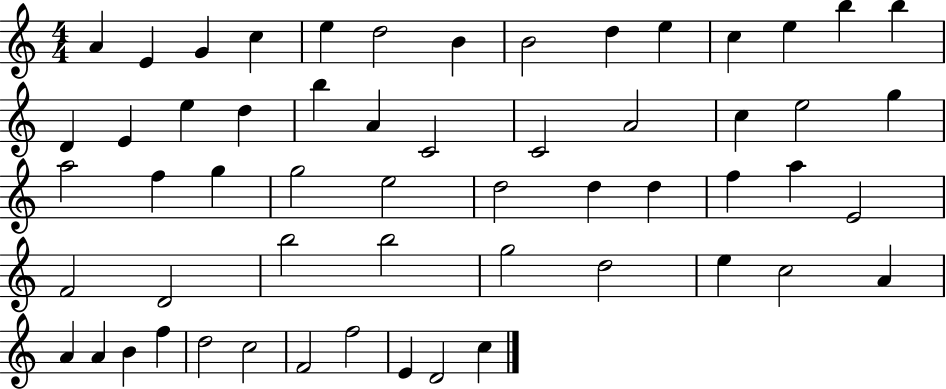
X:1
T:
M:4/4
L:1/8
K:C
A2 E2 G2 c2 | e2 d4 B2 | B4 d2 e2 | c2 e2 b2 b2 |
D2 E2 e2 d2 | b2 A2 C4 | C4 A4 | c2 e4 g2 |
a4 f2 g2 | g4 e4 | d4 d2 d2 | f2 a2 E4 |
F4 D4 | b4 b4 | g4 d4 | e2 c4 A2 |
A2 A2 B2 f2 | d4 c4 | F4 f4 | E2 D4 c2 |]